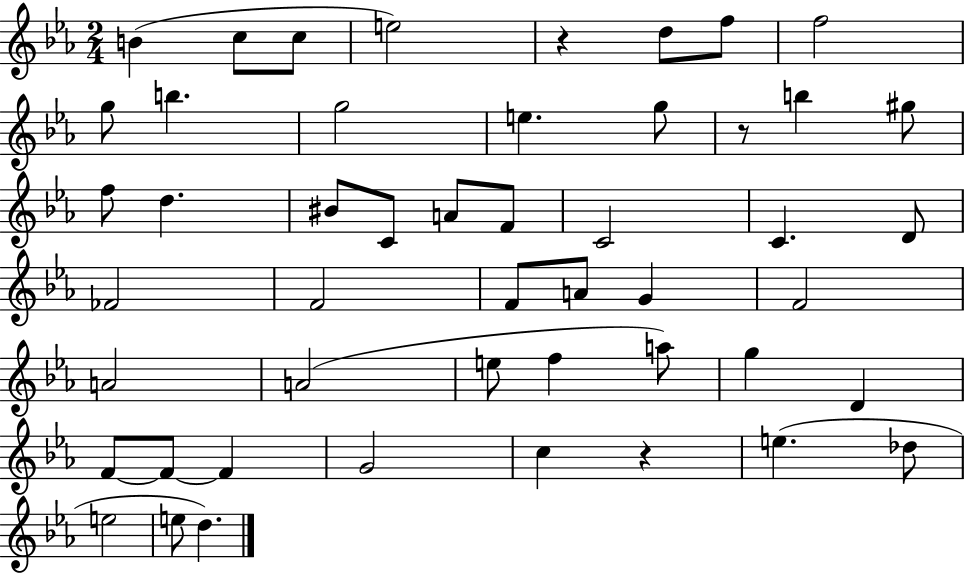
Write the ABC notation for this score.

X:1
T:
M:2/4
L:1/8
K:Eb
(=B2 c c | =e4) | z2 d f | f4 |
g =b3 | g4 | =e3 g | z =b2 ^g |
f d3 | ^B C =A F | C4 | C3 D |
_F4 | F4 | F =A G2 | F4 |
=A4 | (=A4 | =e f2 =a) | g2 D2 |
F- F- F2 | G4 | c2 z2 | (=e3 _d |
=e4 | =e d3) |]